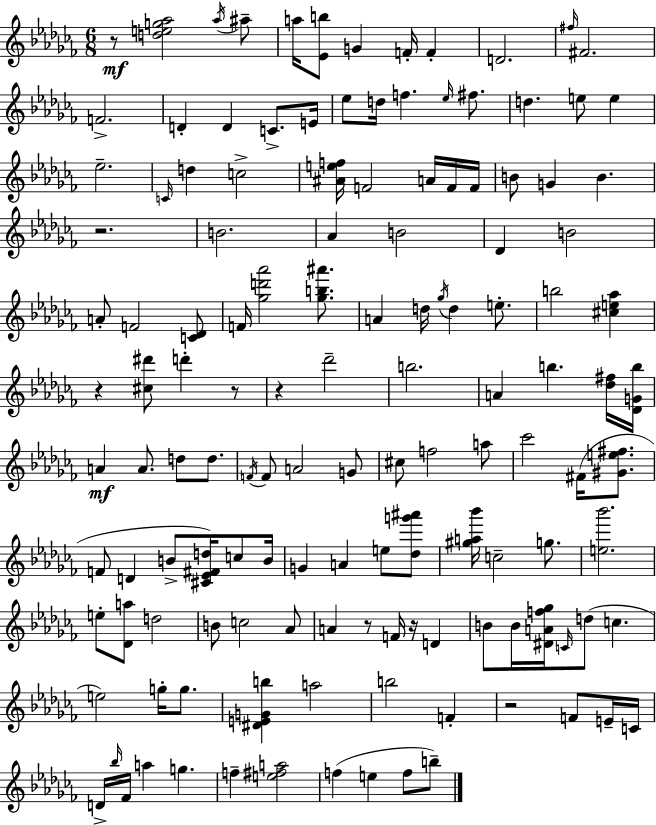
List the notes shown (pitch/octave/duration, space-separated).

R/e [D5,E5,G5,Ab5]/h {Ab5/s} A#5/e A5/s [Eb4,B5]/e G4/q F4/s F4/q D4/h. {F#5/s} F#4/h. F4/h. D4/q D4/q C4/e. E4/s Eb5/e D5/s F5/q. {Eb5/s} F#5/e. D5/q. E5/e E5/q Eb5/h. {C4/s} D5/q C5/h [A#4,E5,F5]/s F4/h A4/s F4/s F4/s B4/e G4/q B4/q. R/h. B4/h. Ab4/q B4/h Db4/q B4/h A4/e F4/h [C4,Db4]/e F4/s [Gb5,D6,Ab6]/h [Gb5,B5,A#6]/e. A4/q D5/s {Gb5/s} D5/q E5/e. B5/h [C#5,E5,Ab5]/q R/q [C#5,D#6]/e D6/q R/e R/q Db6/h B5/h. A4/q B5/q. [Db5,F#5]/s [Db4,G4,B5]/s A4/q A4/e. D5/e D5/e. {F4/s} F4/e A4/h G4/e C#5/e F5/h A5/e Cb6/h F#4/s [G#4,E5,F#5]/e. F4/e D4/q B4/e [C#4,Eb4,F#4,D5]/s C5/e B4/s G4/q A4/q E5/e [Db5,G6,A#6]/e [G#5,A5,Bb6]/s C5/h G5/e. [E5,Bb6]/h. E5/e [Db4,A5]/e D5/h B4/e C5/h Ab4/e A4/q R/e F4/s R/s D4/q B4/e B4/s [D#4,A4,F5,Gb5]/s {C4/s} D5/e C5/q. E5/h G5/s G5/e. [D#4,E4,G4,B5]/q A5/h B5/h F4/q R/h F4/e E4/s C4/s D4/s {Bb5/s} Fb4/s A5/q G5/q. F5/q [E5,F#5,A5]/h F5/q E5/q F5/e B5/e